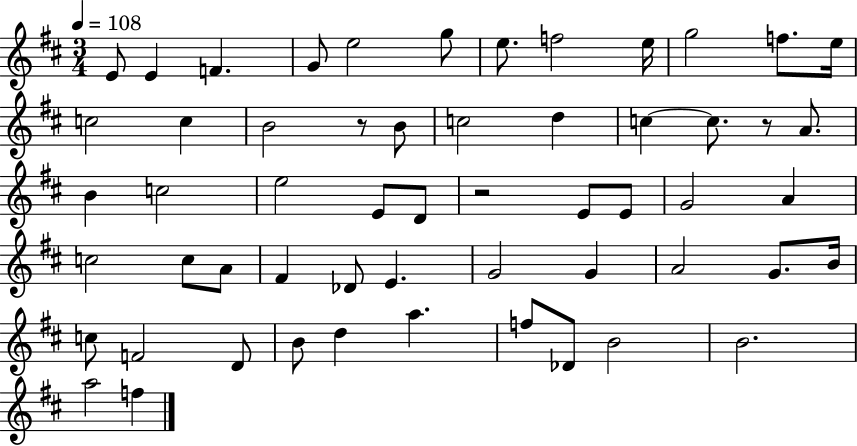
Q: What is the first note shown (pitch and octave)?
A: E4